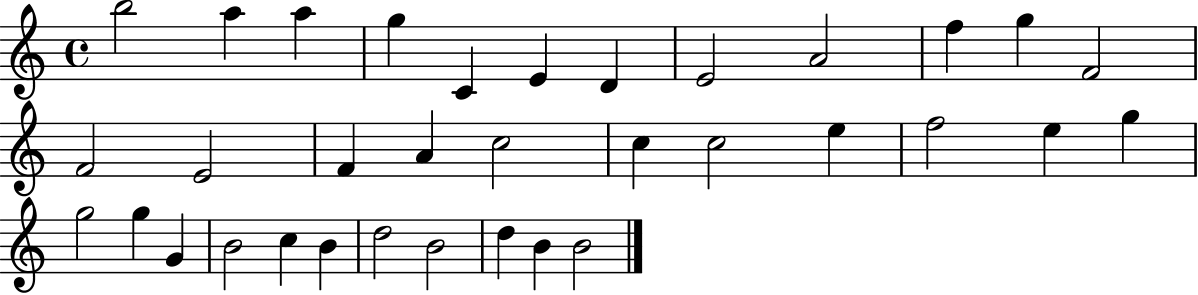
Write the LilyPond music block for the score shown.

{
  \clef treble
  \time 4/4
  \defaultTimeSignature
  \key c \major
  b''2 a''4 a''4 | g''4 c'4 e'4 d'4 | e'2 a'2 | f''4 g''4 f'2 | \break f'2 e'2 | f'4 a'4 c''2 | c''4 c''2 e''4 | f''2 e''4 g''4 | \break g''2 g''4 g'4 | b'2 c''4 b'4 | d''2 b'2 | d''4 b'4 b'2 | \break \bar "|."
}